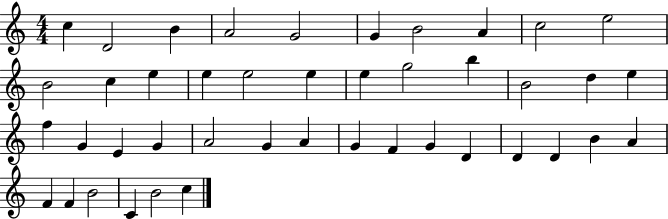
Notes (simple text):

C5/q D4/h B4/q A4/h G4/h G4/q B4/h A4/q C5/h E5/h B4/h C5/q E5/q E5/q E5/h E5/q E5/q G5/h B5/q B4/h D5/q E5/q F5/q G4/q E4/q G4/q A4/h G4/q A4/q G4/q F4/q G4/q D4/q D4/q D4/q B4/q A4/q F4/q F4/q B4/h C4/q B4/h C5/q